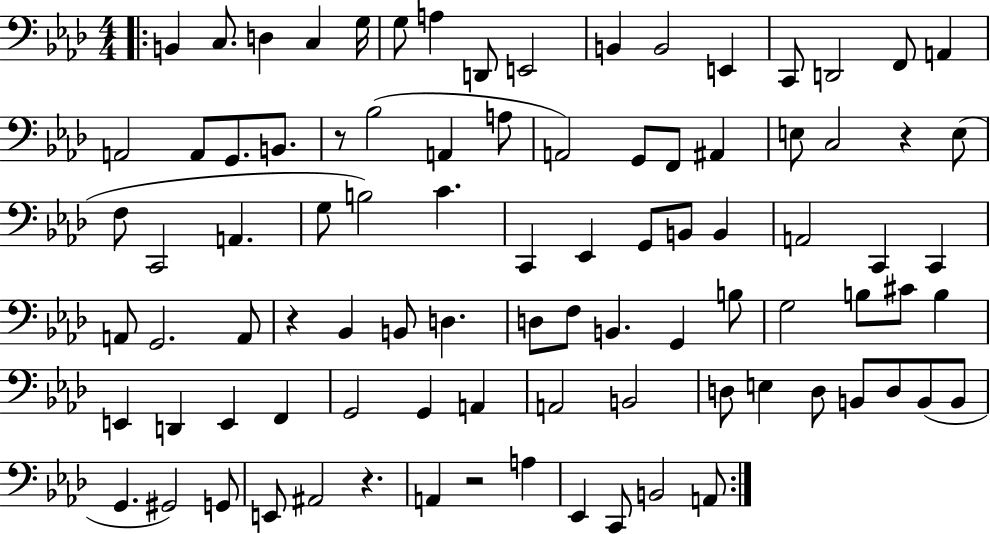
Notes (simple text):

B2/q C3/e. D3/q C3/q G3/s G3/e A3/q D2/e E2/h B2/q B2/h E2/q C2/e D2/h F2/e A2/q A2/h A2/e G2/e. B2/e. R/e Bb3/h A2/q A3/e A2/h G2/e F2/e A#2/q E3/e C3/h R/q E3/e F3/e C2/h A2/q. G3/e B3/h C4/q. C2/q Eb2/q G2/e B2/e B2/q A2/h C2/q C2/q A2/e G2/h. A2/e R/q Bb2/q B2/e D3/q. D3/e F3/e B2/q. G2/q B3/e G3/h B3/e C#4/e B3/q E2/q D2/q E2/q F2/q G2/h G2/q A2/q A2/h B2/h D3/e E3/q D3/e B2/e D3/e B2/e B2/e G2/q. G#2/h G2/e E2/e A#2/h R/q. A2/q R/h A3/q Eb2/q C2/e B2/h A2/e